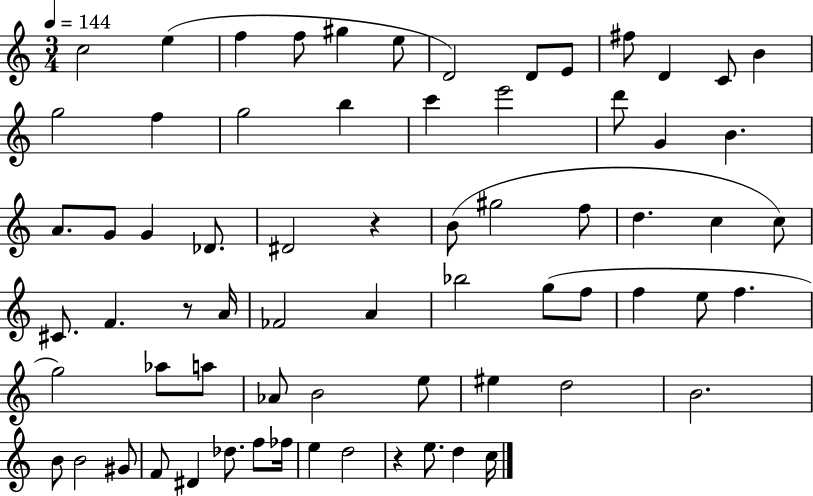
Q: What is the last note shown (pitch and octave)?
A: C5